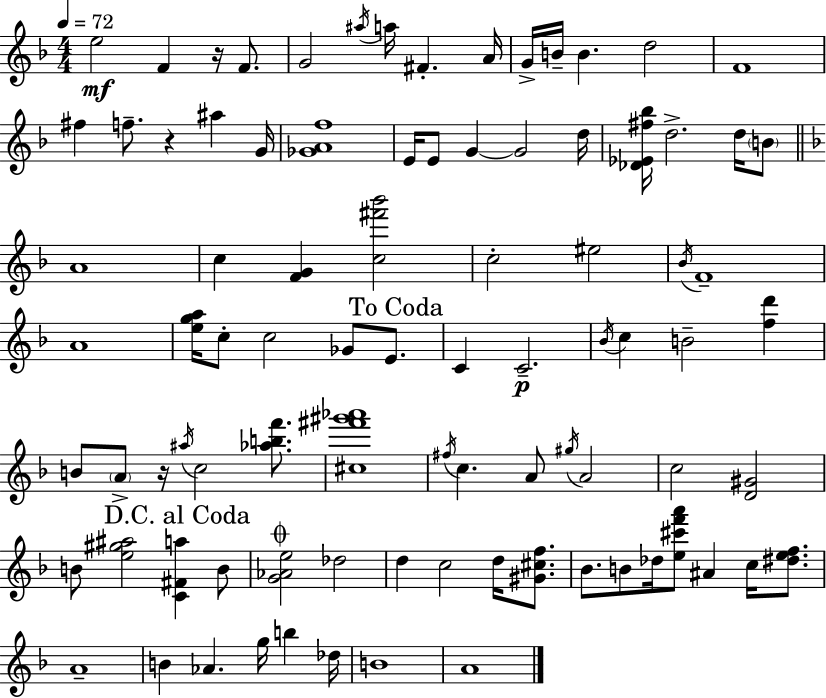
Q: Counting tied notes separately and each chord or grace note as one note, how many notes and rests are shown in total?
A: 88